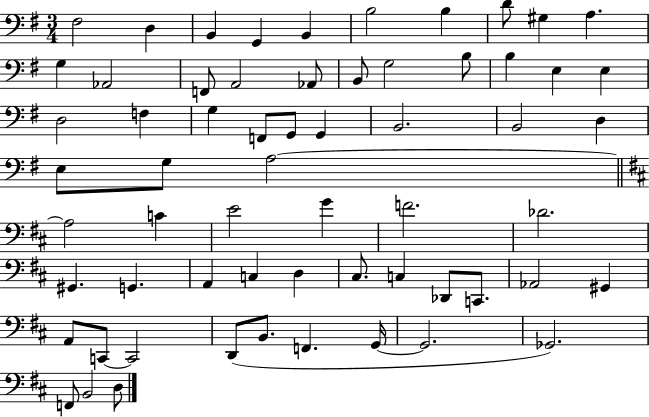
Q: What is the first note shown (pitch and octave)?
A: F#3